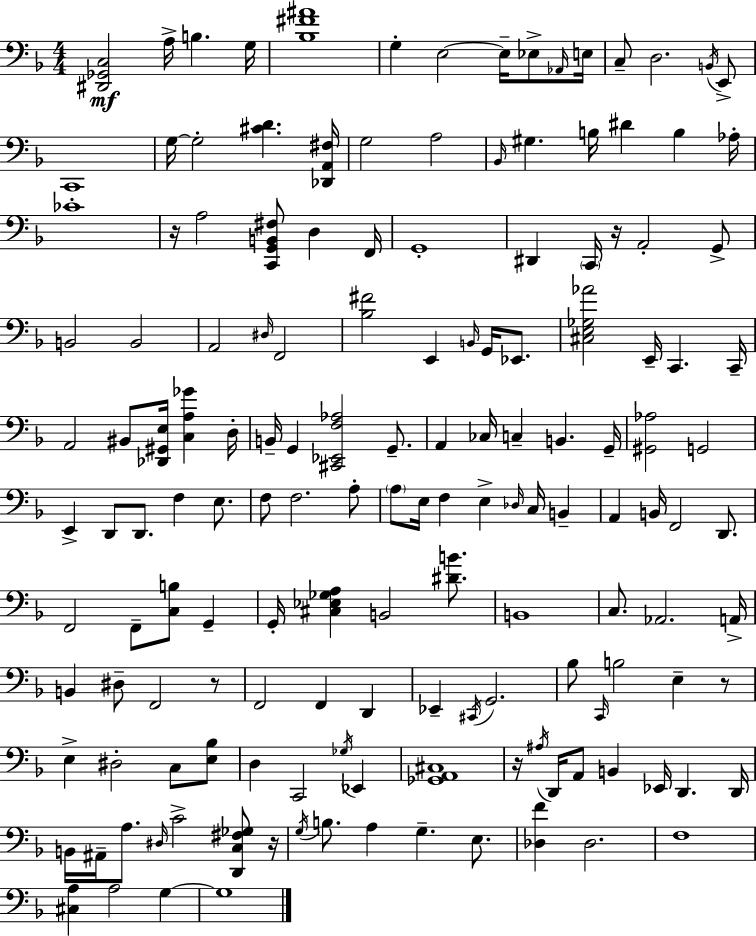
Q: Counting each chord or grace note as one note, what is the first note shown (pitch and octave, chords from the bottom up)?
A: [D#2,Gb2,C3]